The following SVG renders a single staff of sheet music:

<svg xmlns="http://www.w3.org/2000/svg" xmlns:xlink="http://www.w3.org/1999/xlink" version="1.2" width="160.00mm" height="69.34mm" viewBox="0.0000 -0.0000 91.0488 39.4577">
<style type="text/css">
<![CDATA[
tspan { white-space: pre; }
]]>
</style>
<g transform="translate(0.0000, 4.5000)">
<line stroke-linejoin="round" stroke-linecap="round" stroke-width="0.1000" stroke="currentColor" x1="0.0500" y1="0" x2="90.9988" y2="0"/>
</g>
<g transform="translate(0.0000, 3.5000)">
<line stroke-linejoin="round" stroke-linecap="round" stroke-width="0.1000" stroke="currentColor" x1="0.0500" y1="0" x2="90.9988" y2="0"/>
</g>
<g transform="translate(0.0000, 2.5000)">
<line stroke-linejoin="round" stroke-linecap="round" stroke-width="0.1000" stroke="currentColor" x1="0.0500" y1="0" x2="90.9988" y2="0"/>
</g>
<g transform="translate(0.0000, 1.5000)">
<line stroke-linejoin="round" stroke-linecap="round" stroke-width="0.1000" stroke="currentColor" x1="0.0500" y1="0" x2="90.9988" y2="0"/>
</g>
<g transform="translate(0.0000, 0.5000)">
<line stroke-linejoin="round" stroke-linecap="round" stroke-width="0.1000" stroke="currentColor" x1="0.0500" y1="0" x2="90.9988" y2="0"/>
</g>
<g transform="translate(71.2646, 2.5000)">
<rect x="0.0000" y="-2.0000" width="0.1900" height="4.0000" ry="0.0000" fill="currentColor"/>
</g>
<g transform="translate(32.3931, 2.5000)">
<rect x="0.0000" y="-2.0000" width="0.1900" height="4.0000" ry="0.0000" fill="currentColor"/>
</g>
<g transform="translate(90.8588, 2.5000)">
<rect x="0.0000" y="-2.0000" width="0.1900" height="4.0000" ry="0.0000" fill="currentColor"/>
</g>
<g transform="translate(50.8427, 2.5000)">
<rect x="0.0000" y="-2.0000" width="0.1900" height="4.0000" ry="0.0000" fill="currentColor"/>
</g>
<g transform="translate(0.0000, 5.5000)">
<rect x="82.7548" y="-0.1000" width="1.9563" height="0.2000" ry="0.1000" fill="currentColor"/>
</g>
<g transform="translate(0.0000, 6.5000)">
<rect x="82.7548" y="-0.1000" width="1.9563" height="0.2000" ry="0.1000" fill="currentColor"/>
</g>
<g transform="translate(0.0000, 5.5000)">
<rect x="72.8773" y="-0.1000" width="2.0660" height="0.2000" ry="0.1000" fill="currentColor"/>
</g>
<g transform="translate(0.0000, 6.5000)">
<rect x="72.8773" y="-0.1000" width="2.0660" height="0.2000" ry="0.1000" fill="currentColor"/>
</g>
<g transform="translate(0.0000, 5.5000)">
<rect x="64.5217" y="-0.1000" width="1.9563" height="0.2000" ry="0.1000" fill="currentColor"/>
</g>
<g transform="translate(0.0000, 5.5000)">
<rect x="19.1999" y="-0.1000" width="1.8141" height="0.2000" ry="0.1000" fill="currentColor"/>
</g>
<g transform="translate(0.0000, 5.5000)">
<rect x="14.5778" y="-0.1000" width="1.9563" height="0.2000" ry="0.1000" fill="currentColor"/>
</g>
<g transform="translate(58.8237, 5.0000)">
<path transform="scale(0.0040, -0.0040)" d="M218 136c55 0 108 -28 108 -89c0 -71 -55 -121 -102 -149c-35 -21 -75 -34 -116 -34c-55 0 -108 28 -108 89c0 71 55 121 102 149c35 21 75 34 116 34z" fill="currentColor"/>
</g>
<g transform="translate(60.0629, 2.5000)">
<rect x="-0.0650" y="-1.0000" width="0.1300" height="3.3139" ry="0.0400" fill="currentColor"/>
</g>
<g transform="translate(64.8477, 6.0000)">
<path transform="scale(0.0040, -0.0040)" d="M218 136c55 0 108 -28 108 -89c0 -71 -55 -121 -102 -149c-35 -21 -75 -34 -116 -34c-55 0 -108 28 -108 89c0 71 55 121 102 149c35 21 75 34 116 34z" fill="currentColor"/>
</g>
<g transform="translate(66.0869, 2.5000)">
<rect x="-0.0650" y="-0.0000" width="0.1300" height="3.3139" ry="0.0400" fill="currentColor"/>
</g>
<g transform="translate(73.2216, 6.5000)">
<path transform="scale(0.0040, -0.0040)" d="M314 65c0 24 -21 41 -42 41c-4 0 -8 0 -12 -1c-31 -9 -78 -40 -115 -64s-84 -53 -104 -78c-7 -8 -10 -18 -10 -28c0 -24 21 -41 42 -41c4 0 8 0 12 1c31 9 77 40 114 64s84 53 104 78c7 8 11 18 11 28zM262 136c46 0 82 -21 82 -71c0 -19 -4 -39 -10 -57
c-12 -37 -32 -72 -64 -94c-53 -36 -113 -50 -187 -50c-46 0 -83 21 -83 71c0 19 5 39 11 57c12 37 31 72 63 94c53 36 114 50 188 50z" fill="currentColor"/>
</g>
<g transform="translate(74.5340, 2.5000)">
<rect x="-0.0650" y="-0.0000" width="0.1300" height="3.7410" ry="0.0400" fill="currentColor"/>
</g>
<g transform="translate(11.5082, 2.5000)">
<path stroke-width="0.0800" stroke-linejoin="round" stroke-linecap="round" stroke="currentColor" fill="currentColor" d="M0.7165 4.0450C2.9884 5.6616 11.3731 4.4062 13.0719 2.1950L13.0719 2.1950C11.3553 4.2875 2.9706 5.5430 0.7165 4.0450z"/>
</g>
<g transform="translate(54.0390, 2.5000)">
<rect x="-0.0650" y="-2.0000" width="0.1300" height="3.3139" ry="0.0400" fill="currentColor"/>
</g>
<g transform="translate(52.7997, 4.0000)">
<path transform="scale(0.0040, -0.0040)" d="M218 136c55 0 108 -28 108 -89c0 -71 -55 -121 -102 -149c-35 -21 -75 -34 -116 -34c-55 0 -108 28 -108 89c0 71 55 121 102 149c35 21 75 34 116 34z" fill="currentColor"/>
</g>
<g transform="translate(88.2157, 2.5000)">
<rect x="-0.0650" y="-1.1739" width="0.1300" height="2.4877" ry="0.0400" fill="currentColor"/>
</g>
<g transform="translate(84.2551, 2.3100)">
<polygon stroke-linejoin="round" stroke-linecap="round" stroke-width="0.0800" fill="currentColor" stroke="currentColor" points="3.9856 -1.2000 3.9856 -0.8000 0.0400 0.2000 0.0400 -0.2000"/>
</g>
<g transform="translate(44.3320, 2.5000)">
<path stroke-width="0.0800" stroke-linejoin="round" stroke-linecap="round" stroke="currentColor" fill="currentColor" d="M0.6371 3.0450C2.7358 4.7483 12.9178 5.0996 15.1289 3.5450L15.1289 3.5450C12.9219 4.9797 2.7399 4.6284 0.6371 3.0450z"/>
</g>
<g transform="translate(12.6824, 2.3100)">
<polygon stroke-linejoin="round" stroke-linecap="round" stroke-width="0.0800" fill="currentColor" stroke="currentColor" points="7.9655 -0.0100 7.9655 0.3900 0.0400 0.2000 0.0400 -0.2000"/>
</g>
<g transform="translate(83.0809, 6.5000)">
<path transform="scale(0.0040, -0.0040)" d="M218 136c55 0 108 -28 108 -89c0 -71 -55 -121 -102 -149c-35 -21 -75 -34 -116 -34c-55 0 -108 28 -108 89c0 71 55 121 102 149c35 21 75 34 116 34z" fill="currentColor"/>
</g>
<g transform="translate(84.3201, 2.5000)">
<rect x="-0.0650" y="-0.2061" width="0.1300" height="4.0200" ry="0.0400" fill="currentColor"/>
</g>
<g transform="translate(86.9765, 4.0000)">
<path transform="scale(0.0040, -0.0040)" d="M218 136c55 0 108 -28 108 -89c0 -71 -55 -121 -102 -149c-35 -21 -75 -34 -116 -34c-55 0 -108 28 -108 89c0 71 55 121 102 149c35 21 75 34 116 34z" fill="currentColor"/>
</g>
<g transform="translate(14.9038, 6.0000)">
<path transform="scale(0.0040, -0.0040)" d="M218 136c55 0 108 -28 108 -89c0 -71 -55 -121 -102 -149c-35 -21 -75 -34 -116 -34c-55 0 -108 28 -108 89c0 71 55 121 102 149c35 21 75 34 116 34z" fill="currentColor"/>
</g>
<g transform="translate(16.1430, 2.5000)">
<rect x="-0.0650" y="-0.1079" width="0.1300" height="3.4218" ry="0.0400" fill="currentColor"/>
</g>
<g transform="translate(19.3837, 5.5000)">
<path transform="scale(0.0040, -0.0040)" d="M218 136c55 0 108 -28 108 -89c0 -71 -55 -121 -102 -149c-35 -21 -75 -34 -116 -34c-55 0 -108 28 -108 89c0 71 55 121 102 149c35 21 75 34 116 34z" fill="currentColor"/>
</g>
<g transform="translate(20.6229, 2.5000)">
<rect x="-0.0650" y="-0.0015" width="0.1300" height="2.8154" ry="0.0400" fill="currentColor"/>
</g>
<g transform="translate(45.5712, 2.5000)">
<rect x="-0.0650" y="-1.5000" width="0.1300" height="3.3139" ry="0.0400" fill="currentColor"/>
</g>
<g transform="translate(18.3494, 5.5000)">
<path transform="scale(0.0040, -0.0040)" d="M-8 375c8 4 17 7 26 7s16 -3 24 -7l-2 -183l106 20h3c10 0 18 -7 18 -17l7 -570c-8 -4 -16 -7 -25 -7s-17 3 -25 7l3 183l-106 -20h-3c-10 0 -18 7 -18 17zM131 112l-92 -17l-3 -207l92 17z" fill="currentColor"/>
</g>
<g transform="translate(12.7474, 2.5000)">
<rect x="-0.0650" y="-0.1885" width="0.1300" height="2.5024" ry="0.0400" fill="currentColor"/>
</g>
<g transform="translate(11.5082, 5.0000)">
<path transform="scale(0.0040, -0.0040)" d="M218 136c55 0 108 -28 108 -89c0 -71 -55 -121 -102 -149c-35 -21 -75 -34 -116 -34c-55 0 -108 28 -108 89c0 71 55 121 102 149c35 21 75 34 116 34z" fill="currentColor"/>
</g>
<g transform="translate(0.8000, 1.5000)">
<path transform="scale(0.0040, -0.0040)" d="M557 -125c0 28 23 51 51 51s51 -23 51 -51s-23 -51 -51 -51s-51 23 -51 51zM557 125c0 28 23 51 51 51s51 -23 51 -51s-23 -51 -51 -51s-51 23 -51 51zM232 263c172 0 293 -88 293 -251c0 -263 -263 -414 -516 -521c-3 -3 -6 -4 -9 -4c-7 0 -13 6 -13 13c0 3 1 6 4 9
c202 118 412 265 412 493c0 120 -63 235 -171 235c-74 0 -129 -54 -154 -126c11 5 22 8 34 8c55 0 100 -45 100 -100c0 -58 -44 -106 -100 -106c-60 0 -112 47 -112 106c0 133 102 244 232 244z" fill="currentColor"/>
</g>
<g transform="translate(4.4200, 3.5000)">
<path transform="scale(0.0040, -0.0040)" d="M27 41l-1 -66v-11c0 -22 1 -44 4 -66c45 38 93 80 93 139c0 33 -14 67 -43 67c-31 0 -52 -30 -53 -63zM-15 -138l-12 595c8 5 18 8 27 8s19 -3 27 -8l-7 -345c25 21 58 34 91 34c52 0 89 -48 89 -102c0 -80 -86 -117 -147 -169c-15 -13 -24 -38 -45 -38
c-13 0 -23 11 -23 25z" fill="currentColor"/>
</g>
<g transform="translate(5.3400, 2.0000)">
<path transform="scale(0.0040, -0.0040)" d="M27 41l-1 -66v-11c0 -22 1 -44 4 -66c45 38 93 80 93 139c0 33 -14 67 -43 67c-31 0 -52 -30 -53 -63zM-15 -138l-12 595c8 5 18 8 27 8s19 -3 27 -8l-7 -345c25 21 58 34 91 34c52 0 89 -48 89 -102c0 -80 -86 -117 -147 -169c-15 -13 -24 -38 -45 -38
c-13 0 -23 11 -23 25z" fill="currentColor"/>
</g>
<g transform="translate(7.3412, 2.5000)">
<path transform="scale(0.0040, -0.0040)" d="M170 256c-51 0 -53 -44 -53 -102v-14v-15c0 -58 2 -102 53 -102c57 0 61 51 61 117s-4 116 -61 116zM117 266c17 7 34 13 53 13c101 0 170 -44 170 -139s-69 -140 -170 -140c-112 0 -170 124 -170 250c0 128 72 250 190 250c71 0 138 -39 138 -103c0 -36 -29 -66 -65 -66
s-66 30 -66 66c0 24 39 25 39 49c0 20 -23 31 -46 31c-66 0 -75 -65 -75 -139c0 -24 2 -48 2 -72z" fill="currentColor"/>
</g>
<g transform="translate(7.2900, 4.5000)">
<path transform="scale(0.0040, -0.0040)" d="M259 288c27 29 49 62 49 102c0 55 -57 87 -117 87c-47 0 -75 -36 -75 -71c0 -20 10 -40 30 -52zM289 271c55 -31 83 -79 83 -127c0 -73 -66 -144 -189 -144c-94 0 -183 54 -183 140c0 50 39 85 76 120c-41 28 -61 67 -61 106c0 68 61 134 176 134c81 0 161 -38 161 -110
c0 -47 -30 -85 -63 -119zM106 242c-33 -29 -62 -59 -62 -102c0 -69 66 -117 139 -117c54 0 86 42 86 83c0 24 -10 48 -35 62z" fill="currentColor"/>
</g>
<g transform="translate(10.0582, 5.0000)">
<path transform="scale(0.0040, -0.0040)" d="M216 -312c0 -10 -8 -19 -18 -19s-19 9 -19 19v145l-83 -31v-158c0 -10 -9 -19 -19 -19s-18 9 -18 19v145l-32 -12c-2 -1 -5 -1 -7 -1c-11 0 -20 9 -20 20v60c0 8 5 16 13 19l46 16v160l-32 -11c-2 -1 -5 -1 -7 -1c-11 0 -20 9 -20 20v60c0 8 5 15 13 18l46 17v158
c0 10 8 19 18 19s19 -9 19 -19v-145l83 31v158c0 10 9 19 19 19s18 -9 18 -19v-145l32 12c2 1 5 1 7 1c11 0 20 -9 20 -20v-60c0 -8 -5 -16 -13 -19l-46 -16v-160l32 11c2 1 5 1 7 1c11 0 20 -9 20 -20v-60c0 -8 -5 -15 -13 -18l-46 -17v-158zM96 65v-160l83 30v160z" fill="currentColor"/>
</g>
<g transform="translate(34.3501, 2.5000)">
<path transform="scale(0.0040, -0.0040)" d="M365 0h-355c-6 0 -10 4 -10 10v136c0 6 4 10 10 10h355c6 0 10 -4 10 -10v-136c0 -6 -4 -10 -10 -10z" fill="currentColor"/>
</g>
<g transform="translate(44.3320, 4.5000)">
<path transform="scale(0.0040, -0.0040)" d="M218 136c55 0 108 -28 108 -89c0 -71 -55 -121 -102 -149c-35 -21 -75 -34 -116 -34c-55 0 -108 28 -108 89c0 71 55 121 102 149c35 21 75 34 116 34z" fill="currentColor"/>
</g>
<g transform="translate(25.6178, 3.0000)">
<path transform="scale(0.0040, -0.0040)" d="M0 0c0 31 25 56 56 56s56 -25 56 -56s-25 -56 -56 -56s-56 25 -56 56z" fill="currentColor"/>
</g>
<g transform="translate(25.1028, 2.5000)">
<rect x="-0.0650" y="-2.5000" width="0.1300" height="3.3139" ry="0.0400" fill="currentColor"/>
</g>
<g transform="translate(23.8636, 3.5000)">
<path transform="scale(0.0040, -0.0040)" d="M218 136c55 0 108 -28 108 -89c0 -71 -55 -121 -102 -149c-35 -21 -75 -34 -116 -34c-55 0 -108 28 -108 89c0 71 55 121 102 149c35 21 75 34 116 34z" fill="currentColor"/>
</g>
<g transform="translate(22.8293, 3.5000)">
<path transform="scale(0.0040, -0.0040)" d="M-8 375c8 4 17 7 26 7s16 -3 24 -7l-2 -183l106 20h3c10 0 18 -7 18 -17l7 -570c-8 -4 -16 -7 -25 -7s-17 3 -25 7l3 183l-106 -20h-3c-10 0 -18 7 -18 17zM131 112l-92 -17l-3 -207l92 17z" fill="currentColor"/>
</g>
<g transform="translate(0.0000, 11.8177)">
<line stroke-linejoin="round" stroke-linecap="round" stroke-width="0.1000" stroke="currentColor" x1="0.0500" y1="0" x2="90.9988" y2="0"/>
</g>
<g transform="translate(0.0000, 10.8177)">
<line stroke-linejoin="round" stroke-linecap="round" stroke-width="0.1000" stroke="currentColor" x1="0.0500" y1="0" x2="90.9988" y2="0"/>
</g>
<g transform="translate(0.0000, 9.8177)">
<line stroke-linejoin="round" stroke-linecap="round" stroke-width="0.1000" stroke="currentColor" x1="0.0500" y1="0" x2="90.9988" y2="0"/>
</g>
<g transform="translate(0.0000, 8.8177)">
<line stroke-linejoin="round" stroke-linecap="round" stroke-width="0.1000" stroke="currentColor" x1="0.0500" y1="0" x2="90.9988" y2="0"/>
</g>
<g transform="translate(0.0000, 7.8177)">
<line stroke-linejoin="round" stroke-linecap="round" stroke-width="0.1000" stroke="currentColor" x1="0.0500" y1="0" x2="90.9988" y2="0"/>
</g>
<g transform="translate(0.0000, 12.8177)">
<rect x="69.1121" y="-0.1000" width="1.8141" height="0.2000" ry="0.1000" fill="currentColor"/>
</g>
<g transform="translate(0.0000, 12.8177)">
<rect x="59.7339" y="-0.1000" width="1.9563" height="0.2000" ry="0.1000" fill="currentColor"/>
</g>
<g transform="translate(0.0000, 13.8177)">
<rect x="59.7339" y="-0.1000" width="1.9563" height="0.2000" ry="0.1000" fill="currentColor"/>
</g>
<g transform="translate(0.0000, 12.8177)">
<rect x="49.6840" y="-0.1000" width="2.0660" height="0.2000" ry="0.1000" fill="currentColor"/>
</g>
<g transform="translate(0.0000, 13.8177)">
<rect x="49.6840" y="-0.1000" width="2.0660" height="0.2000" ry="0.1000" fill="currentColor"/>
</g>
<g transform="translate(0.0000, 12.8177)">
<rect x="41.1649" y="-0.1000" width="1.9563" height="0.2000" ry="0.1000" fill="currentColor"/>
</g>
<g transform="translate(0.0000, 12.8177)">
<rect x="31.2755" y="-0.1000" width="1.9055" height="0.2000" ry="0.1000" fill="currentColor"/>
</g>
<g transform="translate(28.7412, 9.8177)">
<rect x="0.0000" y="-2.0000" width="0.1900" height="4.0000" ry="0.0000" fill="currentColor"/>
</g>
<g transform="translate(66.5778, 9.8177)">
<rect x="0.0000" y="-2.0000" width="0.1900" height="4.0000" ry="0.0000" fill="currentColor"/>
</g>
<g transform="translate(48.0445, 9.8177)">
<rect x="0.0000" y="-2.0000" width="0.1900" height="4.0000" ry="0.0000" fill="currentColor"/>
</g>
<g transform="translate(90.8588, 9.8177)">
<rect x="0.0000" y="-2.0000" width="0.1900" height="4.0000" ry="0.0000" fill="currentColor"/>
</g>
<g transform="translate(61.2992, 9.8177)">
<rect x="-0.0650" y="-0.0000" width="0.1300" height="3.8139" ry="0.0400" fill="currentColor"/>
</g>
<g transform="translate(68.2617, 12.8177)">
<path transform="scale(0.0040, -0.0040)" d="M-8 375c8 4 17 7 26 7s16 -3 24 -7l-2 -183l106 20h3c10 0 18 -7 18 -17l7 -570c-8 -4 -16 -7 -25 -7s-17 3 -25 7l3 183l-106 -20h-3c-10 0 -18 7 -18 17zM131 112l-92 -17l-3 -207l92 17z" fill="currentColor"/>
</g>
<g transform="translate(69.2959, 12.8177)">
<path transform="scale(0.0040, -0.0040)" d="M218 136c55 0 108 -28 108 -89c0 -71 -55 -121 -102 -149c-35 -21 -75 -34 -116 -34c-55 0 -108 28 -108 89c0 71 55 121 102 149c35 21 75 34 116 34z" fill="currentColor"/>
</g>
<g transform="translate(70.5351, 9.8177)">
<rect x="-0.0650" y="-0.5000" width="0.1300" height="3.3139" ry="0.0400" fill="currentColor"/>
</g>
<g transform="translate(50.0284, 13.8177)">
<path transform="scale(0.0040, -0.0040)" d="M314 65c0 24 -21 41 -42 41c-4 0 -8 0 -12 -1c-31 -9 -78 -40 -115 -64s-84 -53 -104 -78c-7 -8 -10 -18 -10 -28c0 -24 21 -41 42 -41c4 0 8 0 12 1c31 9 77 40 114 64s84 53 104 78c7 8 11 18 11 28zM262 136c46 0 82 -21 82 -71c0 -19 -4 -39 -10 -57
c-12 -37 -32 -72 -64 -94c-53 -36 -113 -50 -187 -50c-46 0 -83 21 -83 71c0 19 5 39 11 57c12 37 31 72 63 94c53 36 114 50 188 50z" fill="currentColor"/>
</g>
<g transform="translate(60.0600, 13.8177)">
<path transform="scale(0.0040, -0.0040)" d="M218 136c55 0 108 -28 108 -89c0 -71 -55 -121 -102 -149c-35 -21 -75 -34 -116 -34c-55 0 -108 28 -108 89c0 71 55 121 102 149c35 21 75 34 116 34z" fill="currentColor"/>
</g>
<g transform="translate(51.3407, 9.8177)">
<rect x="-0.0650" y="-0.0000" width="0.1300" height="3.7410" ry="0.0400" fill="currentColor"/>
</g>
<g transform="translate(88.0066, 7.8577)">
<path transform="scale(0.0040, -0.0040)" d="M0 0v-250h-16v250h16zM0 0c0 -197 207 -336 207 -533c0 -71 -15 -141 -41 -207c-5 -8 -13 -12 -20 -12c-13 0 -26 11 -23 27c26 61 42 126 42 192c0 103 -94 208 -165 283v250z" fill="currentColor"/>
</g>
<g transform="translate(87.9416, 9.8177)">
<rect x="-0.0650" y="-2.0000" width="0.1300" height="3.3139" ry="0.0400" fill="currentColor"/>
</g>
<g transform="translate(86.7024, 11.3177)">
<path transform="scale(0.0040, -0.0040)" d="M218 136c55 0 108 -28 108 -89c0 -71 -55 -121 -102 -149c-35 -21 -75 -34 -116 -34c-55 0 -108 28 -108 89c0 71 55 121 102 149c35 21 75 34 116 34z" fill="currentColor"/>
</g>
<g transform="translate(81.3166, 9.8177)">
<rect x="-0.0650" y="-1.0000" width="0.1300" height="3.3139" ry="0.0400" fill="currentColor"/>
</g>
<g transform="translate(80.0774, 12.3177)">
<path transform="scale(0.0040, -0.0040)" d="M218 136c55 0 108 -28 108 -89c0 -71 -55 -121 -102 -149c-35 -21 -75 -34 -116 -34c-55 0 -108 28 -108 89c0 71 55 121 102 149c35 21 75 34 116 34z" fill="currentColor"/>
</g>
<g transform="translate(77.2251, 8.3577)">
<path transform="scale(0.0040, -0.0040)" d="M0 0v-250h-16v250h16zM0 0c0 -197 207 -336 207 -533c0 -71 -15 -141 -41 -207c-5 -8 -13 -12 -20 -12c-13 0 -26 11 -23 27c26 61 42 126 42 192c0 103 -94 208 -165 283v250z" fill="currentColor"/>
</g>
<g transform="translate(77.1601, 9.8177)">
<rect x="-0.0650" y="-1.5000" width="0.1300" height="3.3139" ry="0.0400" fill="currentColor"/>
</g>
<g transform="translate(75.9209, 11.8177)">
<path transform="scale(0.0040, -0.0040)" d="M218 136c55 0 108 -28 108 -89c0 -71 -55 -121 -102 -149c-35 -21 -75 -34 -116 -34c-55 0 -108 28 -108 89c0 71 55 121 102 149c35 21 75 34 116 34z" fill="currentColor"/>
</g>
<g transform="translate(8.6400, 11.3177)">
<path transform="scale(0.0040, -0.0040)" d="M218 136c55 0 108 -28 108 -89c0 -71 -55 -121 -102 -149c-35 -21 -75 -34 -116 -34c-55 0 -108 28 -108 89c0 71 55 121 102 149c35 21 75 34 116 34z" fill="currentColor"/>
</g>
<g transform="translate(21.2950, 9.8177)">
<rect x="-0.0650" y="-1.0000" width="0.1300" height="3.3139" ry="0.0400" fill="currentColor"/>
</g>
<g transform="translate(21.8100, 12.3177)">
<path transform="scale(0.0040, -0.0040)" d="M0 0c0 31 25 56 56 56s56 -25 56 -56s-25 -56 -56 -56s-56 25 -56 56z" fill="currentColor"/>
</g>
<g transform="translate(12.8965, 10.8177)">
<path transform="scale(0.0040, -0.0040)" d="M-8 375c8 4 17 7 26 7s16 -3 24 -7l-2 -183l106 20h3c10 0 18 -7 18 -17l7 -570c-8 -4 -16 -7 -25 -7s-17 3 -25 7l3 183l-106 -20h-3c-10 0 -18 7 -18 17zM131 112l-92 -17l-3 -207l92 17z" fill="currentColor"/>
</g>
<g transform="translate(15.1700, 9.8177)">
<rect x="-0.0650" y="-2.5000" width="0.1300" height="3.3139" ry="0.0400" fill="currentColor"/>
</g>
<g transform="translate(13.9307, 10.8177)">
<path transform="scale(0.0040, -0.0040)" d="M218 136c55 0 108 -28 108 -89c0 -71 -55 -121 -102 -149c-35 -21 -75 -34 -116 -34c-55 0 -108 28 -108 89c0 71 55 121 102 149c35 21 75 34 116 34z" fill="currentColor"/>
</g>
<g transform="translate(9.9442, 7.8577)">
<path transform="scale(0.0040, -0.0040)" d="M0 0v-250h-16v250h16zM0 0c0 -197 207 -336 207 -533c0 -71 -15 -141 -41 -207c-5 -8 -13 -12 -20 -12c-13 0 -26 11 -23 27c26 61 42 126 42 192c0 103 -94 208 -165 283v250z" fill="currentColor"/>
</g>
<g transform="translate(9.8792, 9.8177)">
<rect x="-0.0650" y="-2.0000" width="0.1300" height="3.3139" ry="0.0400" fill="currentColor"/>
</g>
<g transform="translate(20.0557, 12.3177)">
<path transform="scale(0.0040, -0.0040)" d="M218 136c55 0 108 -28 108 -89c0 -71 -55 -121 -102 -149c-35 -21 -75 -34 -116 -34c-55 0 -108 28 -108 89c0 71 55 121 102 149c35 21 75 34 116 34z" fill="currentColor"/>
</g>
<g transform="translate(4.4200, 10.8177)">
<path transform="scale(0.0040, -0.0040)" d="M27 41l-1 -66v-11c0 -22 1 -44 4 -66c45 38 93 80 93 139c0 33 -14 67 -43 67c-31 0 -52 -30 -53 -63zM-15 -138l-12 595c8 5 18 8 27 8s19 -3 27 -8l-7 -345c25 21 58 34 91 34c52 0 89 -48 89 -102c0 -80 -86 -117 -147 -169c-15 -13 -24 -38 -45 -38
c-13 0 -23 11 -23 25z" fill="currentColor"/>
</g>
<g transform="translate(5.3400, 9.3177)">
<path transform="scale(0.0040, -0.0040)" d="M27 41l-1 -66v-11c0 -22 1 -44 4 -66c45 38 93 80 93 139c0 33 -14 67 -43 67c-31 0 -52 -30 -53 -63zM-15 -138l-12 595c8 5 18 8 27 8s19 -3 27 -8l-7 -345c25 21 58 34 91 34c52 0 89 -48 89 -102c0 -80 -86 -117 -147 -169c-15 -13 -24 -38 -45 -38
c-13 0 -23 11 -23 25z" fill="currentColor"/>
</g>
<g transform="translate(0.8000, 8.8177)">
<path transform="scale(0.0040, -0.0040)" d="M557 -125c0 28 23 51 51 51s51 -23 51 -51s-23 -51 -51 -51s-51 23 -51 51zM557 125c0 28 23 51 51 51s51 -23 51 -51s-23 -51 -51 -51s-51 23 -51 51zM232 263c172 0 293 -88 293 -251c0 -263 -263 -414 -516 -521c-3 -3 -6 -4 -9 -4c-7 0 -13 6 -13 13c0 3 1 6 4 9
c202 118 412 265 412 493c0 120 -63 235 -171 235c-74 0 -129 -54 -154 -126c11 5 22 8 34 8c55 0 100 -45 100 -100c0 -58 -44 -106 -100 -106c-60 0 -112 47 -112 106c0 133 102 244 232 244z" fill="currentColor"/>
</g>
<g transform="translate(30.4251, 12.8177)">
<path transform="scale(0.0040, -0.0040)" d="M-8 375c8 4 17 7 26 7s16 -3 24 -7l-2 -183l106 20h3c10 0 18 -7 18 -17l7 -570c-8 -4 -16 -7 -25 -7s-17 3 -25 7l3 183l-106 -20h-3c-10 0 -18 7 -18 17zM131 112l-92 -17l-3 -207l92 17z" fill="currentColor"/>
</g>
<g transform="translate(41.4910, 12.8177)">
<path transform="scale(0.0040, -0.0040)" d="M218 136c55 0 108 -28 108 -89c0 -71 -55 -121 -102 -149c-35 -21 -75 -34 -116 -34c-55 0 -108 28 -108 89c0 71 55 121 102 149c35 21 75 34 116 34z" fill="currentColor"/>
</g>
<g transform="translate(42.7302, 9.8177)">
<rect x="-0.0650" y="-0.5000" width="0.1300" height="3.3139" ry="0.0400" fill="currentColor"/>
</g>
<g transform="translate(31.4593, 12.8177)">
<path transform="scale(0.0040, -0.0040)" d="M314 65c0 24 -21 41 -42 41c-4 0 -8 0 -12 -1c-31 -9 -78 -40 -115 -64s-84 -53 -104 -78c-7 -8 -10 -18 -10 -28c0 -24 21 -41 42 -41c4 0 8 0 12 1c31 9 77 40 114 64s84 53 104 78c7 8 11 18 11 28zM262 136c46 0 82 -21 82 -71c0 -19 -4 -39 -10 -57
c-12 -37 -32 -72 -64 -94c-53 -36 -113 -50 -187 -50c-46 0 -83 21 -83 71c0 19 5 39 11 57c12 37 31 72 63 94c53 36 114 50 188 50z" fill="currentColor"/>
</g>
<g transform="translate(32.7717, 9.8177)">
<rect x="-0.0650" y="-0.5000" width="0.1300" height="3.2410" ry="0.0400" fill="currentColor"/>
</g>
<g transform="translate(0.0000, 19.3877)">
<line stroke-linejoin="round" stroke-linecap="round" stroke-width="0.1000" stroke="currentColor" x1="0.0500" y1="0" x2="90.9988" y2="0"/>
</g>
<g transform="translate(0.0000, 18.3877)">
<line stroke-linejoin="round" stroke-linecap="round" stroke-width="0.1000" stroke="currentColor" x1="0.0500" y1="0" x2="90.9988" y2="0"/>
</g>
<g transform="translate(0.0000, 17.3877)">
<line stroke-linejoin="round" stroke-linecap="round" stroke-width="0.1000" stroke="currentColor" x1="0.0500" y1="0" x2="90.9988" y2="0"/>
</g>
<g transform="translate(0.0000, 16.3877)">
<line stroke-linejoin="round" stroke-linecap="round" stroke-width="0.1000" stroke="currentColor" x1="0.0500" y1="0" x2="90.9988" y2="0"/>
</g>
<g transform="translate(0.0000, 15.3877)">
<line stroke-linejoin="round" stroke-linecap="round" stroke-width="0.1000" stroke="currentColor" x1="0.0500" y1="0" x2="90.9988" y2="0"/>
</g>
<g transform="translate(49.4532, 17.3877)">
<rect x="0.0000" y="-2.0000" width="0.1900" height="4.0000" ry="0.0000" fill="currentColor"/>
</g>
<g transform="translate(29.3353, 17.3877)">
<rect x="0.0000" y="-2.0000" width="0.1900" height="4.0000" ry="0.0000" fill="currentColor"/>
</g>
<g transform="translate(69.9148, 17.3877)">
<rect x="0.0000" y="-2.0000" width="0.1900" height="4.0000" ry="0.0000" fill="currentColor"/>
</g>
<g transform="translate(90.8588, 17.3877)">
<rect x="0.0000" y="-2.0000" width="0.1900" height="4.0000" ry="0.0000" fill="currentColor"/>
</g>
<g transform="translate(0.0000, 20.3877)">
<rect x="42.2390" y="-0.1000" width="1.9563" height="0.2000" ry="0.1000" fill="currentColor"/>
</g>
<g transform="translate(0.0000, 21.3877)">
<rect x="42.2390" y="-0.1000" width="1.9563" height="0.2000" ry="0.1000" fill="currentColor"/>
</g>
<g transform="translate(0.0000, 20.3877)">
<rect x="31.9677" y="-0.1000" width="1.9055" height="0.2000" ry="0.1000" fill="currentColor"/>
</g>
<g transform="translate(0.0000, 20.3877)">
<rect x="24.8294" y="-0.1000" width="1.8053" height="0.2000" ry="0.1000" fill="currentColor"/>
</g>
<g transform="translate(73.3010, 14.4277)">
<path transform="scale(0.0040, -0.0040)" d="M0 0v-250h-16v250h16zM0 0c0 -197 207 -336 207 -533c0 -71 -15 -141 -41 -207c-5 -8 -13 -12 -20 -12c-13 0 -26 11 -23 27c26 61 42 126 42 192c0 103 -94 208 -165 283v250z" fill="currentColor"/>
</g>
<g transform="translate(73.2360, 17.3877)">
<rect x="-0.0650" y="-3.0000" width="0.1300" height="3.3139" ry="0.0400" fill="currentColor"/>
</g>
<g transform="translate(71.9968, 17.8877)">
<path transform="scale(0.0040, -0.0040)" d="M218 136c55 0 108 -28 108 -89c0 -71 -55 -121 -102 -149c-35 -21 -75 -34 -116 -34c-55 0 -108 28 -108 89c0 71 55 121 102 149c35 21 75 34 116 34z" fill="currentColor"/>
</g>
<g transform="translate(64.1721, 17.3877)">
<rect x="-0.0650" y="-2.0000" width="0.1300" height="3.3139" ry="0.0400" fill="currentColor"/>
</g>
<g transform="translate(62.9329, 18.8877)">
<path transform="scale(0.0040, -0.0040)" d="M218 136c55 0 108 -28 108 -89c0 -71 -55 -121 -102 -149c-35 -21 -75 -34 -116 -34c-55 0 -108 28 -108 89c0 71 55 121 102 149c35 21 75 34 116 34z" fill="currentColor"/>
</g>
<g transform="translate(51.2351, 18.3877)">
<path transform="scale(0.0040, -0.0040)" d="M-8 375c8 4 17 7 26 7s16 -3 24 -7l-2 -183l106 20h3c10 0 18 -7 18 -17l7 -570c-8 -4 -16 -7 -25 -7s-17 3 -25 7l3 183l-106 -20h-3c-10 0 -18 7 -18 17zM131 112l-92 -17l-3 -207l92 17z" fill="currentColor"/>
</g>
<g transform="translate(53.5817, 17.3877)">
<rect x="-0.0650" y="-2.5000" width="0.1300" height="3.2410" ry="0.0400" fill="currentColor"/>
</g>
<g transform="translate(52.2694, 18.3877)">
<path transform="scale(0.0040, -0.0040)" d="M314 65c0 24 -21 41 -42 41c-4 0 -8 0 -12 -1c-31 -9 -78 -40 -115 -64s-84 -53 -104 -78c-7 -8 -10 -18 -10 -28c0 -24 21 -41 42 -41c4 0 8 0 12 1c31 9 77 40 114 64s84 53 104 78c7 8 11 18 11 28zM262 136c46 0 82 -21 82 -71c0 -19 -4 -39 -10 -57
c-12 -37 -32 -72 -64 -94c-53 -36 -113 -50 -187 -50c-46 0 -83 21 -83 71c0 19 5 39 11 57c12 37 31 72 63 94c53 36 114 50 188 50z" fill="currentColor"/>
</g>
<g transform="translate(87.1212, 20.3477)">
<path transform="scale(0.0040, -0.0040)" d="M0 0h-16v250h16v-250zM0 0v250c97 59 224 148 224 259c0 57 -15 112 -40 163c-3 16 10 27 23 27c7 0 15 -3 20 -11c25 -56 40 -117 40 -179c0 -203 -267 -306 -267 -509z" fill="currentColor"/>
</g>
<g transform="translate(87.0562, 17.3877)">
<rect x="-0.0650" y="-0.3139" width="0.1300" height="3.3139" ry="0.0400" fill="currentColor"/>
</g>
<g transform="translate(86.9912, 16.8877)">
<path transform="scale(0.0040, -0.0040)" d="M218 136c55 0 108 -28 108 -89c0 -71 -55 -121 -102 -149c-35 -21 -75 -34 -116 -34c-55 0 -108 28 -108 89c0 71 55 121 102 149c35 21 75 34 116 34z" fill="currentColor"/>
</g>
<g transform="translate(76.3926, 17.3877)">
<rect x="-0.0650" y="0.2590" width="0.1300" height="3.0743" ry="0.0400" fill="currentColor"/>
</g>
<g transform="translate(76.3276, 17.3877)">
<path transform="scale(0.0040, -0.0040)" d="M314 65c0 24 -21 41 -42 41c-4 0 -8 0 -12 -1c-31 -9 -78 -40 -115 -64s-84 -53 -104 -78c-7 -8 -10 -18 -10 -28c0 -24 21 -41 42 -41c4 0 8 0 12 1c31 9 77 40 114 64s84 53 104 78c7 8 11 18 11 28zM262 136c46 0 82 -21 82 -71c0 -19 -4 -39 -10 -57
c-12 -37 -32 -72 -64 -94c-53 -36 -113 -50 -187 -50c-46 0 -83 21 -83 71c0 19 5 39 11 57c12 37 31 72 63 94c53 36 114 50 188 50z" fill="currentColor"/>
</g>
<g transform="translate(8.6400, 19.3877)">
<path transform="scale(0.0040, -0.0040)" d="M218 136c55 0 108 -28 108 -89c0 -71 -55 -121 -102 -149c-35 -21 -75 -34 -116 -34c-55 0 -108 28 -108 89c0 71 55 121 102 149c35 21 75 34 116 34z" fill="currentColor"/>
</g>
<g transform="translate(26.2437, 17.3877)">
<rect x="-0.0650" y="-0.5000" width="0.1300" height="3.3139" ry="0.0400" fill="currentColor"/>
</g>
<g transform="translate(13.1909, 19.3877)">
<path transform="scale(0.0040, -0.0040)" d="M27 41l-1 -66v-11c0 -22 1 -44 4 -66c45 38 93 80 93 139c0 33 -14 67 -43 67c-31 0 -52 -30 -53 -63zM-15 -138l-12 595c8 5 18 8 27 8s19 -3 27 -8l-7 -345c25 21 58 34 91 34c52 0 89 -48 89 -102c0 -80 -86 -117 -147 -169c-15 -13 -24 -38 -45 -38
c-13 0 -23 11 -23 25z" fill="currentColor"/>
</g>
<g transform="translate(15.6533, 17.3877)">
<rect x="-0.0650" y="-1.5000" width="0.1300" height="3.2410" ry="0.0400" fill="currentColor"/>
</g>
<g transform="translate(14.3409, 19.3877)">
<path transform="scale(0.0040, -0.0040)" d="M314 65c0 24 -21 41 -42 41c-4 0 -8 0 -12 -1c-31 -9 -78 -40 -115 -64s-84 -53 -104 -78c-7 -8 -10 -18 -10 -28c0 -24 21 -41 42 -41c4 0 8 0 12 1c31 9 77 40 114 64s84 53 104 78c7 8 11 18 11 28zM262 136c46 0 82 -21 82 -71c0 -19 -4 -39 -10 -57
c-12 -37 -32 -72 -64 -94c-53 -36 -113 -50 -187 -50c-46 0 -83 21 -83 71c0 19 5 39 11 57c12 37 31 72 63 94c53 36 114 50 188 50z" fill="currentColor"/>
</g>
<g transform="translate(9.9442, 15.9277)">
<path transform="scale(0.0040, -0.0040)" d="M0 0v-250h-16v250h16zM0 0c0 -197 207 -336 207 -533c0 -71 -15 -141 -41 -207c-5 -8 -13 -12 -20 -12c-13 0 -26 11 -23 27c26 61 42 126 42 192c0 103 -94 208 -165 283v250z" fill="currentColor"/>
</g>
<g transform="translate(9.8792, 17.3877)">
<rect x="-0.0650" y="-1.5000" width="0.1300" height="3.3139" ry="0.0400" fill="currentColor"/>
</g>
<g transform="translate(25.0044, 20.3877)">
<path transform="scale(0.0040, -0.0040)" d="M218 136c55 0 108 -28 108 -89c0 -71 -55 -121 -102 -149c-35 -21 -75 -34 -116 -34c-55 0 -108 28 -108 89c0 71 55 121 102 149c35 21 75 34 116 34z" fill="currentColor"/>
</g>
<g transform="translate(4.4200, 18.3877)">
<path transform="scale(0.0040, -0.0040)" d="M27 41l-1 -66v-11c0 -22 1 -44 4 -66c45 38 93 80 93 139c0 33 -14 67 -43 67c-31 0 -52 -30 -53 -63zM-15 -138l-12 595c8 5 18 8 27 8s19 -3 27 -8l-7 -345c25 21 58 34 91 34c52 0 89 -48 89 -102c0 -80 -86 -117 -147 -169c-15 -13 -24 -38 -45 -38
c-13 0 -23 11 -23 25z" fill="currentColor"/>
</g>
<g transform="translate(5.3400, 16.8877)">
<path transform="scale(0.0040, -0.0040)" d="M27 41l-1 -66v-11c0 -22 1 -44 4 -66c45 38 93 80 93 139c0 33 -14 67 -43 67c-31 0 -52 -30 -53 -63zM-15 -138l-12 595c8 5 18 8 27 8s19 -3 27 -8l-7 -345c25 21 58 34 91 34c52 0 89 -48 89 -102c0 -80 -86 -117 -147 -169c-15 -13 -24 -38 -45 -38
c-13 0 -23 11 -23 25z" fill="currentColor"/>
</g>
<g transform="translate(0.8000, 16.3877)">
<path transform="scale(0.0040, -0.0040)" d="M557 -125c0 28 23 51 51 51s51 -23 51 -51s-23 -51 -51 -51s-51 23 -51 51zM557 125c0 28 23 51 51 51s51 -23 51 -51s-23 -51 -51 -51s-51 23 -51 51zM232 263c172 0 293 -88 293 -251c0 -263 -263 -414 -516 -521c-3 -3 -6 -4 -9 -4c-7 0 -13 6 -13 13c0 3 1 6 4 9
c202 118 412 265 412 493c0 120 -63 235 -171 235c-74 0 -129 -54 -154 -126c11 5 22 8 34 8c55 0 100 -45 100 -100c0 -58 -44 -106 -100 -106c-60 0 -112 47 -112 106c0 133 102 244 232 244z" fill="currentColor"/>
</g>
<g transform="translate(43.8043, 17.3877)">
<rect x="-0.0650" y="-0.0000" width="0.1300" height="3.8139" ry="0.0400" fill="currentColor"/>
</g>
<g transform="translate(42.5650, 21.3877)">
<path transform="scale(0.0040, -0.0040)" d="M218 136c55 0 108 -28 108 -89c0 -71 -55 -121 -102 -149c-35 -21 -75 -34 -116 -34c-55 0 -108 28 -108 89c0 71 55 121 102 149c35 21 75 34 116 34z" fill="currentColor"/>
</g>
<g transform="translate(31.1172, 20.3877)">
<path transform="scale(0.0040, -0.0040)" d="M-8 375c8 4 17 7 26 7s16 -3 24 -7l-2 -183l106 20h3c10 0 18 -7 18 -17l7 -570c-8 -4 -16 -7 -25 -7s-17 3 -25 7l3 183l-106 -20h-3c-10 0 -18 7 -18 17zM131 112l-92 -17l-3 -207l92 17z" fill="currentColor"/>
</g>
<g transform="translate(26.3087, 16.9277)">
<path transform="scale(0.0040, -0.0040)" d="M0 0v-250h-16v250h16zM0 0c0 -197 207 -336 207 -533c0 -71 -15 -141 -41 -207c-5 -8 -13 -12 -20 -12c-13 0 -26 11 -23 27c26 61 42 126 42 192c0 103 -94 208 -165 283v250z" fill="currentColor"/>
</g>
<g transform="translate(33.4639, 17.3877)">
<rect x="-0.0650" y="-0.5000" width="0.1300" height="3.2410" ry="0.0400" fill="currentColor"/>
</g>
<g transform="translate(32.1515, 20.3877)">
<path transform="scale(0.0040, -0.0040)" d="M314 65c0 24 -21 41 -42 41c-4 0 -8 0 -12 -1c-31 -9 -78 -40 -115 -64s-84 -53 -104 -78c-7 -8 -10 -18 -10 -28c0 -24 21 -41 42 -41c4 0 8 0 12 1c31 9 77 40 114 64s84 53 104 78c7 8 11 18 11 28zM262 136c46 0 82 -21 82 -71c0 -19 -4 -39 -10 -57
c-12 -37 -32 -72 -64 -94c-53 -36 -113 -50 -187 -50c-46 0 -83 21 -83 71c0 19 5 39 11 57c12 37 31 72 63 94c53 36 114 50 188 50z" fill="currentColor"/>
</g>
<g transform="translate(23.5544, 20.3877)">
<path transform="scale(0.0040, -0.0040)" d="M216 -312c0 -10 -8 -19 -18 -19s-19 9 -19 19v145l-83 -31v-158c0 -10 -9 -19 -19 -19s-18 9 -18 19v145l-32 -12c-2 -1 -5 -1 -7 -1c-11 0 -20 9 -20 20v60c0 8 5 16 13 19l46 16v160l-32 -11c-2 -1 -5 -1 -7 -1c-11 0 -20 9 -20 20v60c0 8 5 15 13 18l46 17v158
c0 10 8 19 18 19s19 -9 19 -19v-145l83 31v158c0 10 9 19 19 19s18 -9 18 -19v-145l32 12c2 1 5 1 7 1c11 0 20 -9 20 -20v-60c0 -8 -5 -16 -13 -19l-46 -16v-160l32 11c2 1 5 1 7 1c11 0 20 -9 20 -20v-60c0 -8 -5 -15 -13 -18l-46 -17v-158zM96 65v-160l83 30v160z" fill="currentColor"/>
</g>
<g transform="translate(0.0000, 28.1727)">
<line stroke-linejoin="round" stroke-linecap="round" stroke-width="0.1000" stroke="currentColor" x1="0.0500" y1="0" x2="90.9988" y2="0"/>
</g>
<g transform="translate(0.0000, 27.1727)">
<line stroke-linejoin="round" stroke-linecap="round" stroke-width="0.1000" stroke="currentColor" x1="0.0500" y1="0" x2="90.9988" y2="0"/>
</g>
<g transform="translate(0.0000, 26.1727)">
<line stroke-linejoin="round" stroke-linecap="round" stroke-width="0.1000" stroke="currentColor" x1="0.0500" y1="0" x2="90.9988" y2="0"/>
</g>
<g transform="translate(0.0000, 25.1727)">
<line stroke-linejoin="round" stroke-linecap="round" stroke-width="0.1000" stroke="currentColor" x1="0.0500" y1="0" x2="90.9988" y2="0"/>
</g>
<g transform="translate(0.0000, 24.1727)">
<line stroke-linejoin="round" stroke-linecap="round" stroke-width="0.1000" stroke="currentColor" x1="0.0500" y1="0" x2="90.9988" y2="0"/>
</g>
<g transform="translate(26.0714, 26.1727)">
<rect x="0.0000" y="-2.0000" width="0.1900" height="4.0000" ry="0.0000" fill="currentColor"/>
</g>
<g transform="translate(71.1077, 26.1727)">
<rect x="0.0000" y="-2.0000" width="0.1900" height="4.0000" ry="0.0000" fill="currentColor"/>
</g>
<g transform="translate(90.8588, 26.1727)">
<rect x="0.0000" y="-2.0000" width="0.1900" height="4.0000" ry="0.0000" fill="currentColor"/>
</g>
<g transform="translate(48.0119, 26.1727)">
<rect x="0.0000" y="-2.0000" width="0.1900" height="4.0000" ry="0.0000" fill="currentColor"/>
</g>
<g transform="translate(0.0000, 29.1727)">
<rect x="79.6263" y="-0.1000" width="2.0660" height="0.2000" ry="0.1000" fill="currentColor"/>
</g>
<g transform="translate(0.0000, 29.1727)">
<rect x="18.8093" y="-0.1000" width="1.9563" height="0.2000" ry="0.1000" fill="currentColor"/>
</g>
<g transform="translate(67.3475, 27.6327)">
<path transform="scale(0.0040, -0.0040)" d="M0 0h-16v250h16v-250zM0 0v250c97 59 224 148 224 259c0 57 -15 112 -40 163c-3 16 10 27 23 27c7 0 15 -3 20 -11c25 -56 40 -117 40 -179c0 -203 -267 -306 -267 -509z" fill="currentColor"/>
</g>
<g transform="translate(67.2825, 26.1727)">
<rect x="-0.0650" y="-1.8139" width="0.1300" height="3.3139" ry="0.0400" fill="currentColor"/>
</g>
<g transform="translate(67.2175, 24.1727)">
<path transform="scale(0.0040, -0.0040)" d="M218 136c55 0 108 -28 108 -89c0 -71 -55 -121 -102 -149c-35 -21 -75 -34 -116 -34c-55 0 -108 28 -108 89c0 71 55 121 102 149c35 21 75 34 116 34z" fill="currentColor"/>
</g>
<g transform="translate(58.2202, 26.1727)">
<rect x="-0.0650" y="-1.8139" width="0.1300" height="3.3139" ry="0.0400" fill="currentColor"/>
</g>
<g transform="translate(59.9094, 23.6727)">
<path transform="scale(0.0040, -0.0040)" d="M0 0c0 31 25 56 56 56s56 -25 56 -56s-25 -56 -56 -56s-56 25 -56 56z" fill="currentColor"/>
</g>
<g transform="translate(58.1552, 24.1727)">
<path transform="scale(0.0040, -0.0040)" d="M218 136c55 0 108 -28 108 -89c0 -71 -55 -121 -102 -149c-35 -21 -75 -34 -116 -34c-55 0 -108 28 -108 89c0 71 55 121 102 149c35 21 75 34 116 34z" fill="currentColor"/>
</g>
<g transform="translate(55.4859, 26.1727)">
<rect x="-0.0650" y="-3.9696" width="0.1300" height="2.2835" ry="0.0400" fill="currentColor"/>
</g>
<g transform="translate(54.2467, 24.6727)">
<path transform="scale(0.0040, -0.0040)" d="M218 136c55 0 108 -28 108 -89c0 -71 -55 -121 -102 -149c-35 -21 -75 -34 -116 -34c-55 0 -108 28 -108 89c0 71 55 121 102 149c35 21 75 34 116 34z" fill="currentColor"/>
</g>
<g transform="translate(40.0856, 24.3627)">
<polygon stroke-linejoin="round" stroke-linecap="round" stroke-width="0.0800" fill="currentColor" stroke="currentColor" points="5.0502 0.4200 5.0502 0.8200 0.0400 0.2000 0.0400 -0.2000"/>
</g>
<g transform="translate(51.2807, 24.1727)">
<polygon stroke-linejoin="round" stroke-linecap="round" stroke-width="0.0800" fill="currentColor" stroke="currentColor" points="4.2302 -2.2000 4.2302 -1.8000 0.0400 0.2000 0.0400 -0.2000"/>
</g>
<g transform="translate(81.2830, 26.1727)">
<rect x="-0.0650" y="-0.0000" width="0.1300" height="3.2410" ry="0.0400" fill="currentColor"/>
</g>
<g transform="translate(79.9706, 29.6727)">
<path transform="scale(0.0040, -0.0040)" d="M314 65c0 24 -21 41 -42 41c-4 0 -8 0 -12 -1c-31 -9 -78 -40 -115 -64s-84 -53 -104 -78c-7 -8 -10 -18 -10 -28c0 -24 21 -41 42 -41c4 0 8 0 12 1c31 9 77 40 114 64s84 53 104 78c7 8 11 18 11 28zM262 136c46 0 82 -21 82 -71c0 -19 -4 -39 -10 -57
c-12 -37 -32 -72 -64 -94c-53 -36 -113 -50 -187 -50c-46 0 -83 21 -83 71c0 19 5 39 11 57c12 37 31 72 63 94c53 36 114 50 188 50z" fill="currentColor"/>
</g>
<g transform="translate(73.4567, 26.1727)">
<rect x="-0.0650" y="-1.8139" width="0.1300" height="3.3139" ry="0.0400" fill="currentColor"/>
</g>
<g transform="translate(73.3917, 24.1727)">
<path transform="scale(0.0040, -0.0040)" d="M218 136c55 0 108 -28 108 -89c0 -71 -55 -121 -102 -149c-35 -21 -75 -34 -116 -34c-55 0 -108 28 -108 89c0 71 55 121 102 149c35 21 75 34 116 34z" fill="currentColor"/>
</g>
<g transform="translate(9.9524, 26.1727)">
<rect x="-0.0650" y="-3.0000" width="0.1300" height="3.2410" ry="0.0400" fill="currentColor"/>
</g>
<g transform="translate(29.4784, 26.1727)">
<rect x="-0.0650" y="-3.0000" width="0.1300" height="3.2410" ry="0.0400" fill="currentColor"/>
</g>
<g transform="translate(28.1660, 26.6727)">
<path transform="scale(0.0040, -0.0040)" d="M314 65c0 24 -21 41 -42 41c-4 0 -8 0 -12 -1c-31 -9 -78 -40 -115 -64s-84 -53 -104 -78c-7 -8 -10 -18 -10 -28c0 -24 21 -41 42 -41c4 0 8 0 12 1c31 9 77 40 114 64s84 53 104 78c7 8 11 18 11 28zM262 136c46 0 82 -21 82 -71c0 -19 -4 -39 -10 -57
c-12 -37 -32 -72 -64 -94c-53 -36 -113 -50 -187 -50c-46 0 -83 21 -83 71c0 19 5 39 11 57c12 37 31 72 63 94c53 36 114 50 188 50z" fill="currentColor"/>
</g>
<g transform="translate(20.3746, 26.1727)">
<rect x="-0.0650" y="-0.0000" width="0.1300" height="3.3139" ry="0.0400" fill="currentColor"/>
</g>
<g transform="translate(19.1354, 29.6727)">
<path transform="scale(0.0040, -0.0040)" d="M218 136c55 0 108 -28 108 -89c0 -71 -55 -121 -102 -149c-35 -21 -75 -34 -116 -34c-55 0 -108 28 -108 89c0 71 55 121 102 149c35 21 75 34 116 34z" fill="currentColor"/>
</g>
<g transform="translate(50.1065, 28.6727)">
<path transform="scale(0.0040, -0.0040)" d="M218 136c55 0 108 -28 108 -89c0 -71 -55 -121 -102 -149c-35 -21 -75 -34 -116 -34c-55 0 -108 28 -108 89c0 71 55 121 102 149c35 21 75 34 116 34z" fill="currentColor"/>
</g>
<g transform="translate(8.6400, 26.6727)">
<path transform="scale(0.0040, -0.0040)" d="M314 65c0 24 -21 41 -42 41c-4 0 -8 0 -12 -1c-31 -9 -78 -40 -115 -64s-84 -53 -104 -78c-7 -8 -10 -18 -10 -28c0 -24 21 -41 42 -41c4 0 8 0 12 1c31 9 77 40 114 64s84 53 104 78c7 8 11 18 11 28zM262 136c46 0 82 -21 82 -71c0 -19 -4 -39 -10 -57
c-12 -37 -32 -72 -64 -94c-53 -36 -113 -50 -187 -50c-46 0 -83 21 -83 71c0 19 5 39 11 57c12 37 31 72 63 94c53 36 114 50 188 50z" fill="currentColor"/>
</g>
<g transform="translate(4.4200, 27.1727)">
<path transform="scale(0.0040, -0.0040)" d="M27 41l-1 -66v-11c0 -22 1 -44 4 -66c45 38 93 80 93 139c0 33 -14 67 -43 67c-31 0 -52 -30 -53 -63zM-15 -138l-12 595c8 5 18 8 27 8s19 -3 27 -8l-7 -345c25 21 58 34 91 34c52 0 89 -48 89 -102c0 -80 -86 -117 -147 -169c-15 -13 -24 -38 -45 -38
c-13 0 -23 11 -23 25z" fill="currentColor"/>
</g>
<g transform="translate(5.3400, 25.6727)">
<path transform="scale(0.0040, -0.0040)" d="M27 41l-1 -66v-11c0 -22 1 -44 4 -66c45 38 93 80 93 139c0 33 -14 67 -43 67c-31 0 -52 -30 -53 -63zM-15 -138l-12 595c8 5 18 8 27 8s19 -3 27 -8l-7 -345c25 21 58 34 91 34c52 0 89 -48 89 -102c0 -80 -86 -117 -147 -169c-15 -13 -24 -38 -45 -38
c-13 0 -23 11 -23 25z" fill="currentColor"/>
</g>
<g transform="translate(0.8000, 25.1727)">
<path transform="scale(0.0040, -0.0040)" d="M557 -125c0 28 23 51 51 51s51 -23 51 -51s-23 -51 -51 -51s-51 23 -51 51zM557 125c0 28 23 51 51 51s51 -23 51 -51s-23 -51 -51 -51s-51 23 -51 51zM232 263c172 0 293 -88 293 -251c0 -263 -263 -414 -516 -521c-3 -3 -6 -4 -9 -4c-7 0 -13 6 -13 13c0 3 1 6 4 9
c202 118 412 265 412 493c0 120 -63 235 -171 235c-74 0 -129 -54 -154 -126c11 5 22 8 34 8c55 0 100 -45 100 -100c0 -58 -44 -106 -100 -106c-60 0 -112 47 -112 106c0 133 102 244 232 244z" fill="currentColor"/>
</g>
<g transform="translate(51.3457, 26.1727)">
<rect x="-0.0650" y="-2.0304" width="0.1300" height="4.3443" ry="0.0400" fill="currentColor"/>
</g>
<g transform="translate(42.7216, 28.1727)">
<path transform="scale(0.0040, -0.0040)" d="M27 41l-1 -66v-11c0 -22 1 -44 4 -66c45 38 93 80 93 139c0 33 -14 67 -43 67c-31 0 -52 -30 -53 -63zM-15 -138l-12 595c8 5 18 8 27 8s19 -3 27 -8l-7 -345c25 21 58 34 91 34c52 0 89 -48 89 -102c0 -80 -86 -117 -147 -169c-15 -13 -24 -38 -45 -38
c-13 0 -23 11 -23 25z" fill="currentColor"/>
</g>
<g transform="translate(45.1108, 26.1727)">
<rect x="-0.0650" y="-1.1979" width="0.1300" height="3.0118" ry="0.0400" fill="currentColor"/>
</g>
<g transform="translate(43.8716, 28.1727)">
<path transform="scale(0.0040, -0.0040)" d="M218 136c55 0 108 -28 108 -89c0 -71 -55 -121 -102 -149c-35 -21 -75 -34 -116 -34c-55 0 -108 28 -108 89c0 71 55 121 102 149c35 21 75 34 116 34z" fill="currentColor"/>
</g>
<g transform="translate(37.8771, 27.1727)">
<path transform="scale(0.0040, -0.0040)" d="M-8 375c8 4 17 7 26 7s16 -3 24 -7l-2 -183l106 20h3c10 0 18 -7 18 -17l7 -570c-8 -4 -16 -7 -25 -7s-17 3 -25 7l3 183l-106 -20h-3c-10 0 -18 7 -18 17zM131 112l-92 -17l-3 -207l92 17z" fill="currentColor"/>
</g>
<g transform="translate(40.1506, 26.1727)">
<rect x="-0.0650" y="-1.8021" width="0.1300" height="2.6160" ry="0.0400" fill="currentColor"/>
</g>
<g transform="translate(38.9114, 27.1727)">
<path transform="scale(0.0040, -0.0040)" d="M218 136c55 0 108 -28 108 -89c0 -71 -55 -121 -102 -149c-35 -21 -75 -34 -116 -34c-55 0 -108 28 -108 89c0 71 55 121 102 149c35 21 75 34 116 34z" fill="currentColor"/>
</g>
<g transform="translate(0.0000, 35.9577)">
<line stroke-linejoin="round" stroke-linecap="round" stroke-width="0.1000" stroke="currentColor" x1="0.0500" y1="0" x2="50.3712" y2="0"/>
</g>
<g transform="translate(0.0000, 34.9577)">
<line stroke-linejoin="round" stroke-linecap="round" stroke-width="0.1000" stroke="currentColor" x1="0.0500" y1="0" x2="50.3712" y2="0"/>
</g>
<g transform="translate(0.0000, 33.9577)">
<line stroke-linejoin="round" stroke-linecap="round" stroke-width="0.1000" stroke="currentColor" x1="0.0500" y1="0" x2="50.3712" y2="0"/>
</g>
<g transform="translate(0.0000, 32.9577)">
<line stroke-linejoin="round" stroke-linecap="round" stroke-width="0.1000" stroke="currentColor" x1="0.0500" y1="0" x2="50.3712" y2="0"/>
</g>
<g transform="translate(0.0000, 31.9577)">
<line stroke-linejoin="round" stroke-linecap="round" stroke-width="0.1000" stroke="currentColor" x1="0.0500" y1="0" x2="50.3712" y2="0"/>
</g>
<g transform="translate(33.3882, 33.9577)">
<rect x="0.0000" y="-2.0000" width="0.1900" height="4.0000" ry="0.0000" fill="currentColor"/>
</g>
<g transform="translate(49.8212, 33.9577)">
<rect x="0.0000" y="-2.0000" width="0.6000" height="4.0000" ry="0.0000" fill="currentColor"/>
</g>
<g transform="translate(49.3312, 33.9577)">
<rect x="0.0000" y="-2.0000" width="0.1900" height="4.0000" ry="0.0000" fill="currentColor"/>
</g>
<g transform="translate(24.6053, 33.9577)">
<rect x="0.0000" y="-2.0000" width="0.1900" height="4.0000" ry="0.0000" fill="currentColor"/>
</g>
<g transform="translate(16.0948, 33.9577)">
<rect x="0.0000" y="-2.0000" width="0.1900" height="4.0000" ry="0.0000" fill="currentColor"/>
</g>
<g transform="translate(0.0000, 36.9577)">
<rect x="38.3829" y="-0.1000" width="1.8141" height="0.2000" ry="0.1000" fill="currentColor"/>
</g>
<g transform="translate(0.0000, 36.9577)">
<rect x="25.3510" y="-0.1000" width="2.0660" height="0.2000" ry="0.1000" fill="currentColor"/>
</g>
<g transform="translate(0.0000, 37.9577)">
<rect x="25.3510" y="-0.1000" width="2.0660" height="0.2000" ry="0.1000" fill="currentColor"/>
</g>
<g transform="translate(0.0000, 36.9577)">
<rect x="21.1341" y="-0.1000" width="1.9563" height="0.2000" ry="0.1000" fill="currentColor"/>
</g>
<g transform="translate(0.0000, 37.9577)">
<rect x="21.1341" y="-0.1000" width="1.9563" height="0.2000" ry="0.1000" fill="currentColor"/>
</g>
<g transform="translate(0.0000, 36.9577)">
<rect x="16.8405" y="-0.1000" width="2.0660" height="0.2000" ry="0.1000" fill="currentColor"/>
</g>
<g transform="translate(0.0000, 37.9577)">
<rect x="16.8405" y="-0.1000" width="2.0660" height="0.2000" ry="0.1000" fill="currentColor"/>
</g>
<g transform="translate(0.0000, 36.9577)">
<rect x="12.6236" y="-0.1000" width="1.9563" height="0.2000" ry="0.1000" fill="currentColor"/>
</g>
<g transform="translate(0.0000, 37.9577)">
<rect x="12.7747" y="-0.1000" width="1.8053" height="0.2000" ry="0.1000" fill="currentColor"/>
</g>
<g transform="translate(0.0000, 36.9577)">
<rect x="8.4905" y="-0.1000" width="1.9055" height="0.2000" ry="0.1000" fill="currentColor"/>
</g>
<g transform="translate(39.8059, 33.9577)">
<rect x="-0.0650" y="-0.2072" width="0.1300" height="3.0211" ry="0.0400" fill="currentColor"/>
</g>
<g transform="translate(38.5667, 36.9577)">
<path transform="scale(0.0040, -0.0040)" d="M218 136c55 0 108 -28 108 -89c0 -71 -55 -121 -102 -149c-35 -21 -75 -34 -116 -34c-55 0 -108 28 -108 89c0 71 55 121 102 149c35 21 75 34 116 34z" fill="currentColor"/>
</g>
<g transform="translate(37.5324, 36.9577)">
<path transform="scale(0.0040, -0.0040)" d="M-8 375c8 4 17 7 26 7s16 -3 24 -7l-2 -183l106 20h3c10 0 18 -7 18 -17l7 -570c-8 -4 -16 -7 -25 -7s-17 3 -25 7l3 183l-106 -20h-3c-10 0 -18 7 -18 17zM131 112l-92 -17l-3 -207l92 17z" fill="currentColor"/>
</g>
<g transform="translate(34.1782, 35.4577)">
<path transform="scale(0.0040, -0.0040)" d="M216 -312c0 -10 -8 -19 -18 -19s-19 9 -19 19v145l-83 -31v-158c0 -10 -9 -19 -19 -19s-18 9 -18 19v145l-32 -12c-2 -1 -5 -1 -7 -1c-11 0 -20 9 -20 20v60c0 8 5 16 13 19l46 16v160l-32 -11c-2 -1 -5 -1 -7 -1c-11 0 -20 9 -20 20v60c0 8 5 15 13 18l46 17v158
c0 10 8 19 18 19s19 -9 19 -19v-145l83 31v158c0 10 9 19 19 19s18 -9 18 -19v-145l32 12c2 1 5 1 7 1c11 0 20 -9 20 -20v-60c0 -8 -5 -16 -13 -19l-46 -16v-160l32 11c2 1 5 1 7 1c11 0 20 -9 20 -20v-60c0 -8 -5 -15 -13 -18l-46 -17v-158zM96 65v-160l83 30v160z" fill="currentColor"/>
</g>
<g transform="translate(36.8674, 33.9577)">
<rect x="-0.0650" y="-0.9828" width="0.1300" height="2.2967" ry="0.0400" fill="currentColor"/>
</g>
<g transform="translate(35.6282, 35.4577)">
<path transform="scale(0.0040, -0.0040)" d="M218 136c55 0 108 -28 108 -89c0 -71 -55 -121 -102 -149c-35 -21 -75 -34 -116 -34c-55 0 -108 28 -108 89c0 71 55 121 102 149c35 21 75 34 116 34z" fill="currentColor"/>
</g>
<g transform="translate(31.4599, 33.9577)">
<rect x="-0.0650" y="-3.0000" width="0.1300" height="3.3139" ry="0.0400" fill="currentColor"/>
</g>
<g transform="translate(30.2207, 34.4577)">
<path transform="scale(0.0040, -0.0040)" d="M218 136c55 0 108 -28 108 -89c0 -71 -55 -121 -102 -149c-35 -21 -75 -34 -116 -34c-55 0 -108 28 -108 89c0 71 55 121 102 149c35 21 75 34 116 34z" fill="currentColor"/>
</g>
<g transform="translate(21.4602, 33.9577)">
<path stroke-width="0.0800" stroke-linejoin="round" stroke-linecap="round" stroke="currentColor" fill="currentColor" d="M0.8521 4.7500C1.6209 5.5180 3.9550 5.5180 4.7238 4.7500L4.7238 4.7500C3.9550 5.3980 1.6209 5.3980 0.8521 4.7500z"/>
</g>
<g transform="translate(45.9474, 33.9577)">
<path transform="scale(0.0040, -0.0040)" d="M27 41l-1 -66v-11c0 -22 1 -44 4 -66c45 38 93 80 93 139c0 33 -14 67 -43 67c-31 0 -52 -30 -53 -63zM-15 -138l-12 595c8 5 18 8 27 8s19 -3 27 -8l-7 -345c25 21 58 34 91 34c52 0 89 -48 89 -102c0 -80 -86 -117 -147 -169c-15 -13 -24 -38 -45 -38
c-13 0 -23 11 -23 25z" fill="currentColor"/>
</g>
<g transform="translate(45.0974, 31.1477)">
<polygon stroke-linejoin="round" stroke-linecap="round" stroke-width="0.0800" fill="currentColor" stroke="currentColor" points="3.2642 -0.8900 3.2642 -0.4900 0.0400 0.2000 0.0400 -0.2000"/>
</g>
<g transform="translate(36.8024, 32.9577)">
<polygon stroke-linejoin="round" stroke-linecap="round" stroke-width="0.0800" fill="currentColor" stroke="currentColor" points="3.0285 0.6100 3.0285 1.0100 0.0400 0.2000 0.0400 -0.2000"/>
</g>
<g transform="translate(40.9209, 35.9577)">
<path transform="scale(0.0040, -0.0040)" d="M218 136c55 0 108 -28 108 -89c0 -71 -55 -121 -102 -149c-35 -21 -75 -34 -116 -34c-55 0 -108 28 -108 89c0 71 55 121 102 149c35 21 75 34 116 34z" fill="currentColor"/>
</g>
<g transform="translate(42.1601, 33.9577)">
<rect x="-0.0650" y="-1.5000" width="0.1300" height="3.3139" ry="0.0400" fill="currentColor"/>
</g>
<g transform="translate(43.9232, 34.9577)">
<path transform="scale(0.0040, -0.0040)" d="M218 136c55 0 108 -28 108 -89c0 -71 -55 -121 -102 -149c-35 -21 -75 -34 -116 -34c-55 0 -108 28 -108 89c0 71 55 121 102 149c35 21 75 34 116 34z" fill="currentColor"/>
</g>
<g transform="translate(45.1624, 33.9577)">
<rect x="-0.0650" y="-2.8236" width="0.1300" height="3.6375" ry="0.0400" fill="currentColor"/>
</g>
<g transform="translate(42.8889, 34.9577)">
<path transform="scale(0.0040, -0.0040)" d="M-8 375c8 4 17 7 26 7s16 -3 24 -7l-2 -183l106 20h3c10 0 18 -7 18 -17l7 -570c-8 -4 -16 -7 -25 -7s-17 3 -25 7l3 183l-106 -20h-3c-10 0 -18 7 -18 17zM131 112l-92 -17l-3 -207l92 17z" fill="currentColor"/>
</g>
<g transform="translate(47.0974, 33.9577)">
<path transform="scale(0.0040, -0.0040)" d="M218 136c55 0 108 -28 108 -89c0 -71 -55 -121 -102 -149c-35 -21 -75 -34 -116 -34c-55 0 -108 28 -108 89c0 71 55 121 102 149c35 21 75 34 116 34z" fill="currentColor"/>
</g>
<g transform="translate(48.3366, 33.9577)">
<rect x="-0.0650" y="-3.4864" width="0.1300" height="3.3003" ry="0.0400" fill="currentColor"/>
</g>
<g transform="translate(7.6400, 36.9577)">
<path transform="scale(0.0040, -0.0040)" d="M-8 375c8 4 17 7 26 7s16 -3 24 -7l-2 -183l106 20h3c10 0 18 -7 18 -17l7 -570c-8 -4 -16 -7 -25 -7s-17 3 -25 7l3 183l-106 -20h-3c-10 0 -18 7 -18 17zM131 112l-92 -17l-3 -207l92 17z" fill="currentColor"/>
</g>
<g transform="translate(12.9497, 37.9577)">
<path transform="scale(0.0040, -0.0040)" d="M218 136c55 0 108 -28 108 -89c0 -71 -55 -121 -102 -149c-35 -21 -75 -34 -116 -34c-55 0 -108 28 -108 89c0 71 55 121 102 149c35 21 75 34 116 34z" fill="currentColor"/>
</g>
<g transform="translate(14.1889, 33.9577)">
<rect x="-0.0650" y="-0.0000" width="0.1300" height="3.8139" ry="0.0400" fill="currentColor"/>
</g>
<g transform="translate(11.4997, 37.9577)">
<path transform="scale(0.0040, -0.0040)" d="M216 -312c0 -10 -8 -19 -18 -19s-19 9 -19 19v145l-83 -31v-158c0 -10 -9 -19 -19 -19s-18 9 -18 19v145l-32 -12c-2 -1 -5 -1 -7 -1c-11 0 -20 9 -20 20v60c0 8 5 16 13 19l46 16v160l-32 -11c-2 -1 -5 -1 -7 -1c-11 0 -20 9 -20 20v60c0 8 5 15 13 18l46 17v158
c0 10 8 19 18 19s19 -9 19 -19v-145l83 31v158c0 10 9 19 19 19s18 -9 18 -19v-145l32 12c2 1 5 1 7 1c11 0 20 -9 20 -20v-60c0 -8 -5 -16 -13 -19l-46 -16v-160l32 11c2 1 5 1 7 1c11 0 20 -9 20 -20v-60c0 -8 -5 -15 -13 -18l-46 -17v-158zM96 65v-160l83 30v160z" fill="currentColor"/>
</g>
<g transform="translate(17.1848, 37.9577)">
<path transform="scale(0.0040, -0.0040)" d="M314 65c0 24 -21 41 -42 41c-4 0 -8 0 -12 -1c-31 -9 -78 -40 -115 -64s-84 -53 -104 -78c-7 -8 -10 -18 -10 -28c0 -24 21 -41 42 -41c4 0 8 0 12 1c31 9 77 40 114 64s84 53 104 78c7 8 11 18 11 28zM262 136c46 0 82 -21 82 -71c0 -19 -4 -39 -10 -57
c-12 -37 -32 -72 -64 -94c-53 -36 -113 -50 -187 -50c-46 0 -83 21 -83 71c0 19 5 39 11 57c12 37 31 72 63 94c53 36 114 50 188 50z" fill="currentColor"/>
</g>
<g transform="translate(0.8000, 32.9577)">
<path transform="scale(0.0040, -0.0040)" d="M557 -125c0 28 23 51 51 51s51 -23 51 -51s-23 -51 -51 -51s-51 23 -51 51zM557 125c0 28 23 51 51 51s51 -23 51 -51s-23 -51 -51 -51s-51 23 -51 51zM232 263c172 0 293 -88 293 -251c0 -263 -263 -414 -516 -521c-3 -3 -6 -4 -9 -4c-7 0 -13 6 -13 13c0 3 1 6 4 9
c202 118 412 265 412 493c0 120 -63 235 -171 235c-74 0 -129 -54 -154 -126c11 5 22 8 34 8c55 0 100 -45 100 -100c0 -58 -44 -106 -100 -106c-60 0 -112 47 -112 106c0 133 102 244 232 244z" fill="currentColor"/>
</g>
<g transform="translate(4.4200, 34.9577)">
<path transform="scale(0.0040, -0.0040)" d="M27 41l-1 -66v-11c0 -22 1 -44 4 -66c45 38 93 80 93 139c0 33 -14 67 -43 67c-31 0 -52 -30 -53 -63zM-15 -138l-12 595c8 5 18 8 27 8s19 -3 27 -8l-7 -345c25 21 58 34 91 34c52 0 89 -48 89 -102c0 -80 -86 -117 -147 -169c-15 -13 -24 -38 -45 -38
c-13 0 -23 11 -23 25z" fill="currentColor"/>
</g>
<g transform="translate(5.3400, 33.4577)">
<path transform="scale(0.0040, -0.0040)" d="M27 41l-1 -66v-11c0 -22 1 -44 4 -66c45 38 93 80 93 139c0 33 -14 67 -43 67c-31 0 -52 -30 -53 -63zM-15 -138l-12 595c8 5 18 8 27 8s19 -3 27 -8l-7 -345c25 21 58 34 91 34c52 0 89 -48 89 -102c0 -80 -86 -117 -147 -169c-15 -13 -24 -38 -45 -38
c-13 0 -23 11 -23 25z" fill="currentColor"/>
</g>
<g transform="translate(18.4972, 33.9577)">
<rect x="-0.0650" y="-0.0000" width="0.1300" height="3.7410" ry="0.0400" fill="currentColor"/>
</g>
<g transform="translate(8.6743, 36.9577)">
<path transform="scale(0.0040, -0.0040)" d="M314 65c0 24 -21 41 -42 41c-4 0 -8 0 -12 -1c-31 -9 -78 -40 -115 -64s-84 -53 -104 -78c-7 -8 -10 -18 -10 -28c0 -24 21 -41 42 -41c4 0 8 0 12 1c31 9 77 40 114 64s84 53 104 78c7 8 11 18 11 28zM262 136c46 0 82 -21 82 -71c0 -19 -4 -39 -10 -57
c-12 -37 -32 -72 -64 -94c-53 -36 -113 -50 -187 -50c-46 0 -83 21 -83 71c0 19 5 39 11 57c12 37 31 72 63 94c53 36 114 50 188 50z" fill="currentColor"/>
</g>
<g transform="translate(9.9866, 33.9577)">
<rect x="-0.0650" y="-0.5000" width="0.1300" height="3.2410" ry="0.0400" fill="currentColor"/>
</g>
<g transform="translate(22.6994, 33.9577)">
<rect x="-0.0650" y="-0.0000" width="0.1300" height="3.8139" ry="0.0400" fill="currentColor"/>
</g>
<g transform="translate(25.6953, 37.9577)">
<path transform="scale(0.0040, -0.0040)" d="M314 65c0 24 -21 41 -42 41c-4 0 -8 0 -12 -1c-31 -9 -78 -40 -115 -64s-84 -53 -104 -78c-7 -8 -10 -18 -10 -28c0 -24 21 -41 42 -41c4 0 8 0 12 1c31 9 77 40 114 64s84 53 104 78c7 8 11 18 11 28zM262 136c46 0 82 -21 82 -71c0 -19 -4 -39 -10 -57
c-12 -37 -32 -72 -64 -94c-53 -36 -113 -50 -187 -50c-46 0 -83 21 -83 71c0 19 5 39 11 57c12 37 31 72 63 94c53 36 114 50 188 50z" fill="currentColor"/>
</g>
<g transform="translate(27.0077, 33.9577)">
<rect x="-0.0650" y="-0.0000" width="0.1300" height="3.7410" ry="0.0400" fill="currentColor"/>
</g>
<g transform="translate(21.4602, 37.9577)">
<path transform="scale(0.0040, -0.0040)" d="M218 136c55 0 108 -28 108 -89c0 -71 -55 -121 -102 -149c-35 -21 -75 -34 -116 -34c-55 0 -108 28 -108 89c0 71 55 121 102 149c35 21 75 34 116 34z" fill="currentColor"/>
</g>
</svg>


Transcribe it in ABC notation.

X:1
T:
M:6/8
L:1/8
K:Bb clef=bass
(^F,, D,, =E,, =B,,3) | z4 (G,,2 | A,,2 F,,2) D,,2 | C,,4 C,, A,, |
A,, =B,,2 F,,3 | =E,,4 =E,,2 | C,,4 C,,2 | =E,,2 G,, F,,2 A,, |
G,, _G,,4 ^E,, | =E,,4 C,,2 | =B,,4 A,,2 | C, D,4 E, |
C,4 D,,2 | C,4 =B,, _G,, | F,, G, A,3 A, | A,2 D,,4 |
=E,,4 ^C,,2 | C,,4 C,,2- | C,,4 C,2 | ^A,, =E,, G,,2 =B,, _D, |]